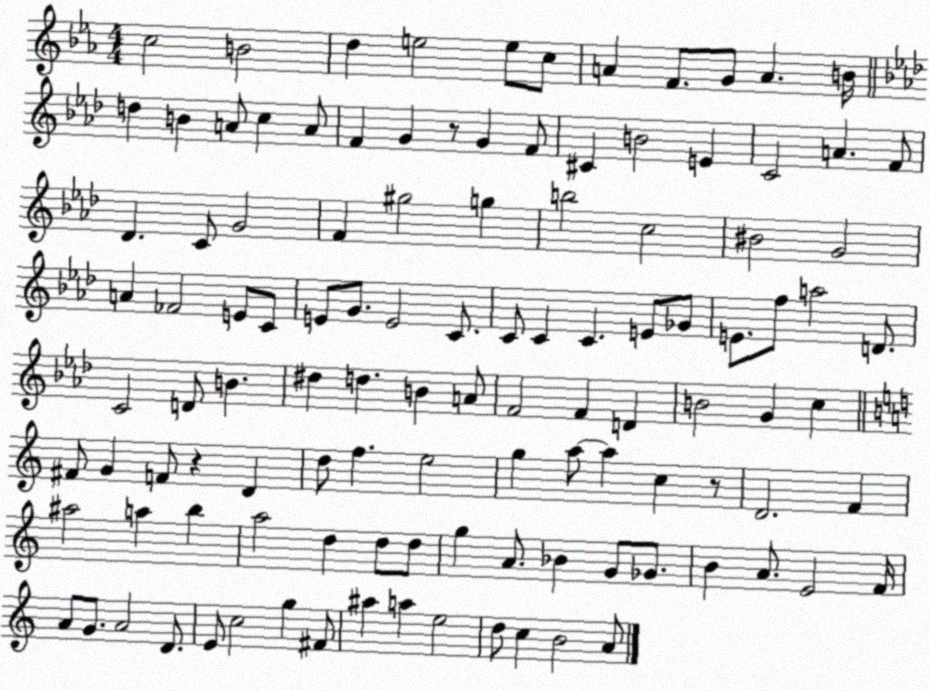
X:1
T:
M:4/4
L:1/8
K:Eb
c4 =B4 | d2 =e4 =e c | =A2 F3/2 G =A3 =B/2 ||
K:Fm
=d2 =B2 =A c2 =A | F2 G2 z G2 F | ^C2 =B4 =E2 | C4 =A3 F |
D3 C G4 | F2 ^g4 =g2 | =b4 c4 | ^B4 G4 |
=A2 _F4 =E C | =E G3/2 =E4 C3/2 | C C2 C3 =E _G | =E3/2 f =a4 =D3/2 |
C4 =D =B3 | ^d2 =d3 =B2 =A | F4 F2 =D2 | =B4 G2 c2 ||
K:C
^F G2 =F z2 D2 | d f3 e4 | g2 a- a2 c2 z | D6 F2 |
^a4 =a2 b2 | a4 d2 d d | g2 A3/2 _B2 G _G3/2 | B2 A3/2 E4 F/2 |
A G3/2 A4 D3/2 | E c4 g2 ^F | ^a2 =a2 e4 | d c2 B4 A |]